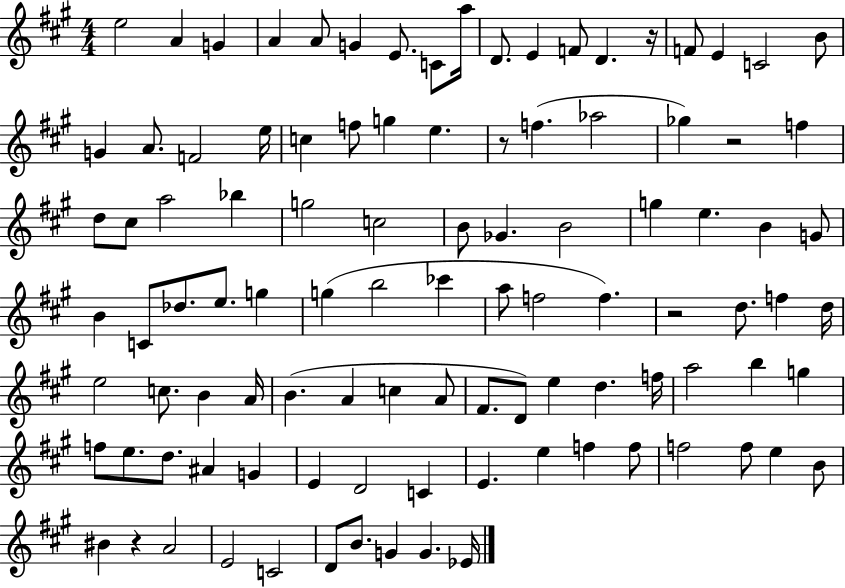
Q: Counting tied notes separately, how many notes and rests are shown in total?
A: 102